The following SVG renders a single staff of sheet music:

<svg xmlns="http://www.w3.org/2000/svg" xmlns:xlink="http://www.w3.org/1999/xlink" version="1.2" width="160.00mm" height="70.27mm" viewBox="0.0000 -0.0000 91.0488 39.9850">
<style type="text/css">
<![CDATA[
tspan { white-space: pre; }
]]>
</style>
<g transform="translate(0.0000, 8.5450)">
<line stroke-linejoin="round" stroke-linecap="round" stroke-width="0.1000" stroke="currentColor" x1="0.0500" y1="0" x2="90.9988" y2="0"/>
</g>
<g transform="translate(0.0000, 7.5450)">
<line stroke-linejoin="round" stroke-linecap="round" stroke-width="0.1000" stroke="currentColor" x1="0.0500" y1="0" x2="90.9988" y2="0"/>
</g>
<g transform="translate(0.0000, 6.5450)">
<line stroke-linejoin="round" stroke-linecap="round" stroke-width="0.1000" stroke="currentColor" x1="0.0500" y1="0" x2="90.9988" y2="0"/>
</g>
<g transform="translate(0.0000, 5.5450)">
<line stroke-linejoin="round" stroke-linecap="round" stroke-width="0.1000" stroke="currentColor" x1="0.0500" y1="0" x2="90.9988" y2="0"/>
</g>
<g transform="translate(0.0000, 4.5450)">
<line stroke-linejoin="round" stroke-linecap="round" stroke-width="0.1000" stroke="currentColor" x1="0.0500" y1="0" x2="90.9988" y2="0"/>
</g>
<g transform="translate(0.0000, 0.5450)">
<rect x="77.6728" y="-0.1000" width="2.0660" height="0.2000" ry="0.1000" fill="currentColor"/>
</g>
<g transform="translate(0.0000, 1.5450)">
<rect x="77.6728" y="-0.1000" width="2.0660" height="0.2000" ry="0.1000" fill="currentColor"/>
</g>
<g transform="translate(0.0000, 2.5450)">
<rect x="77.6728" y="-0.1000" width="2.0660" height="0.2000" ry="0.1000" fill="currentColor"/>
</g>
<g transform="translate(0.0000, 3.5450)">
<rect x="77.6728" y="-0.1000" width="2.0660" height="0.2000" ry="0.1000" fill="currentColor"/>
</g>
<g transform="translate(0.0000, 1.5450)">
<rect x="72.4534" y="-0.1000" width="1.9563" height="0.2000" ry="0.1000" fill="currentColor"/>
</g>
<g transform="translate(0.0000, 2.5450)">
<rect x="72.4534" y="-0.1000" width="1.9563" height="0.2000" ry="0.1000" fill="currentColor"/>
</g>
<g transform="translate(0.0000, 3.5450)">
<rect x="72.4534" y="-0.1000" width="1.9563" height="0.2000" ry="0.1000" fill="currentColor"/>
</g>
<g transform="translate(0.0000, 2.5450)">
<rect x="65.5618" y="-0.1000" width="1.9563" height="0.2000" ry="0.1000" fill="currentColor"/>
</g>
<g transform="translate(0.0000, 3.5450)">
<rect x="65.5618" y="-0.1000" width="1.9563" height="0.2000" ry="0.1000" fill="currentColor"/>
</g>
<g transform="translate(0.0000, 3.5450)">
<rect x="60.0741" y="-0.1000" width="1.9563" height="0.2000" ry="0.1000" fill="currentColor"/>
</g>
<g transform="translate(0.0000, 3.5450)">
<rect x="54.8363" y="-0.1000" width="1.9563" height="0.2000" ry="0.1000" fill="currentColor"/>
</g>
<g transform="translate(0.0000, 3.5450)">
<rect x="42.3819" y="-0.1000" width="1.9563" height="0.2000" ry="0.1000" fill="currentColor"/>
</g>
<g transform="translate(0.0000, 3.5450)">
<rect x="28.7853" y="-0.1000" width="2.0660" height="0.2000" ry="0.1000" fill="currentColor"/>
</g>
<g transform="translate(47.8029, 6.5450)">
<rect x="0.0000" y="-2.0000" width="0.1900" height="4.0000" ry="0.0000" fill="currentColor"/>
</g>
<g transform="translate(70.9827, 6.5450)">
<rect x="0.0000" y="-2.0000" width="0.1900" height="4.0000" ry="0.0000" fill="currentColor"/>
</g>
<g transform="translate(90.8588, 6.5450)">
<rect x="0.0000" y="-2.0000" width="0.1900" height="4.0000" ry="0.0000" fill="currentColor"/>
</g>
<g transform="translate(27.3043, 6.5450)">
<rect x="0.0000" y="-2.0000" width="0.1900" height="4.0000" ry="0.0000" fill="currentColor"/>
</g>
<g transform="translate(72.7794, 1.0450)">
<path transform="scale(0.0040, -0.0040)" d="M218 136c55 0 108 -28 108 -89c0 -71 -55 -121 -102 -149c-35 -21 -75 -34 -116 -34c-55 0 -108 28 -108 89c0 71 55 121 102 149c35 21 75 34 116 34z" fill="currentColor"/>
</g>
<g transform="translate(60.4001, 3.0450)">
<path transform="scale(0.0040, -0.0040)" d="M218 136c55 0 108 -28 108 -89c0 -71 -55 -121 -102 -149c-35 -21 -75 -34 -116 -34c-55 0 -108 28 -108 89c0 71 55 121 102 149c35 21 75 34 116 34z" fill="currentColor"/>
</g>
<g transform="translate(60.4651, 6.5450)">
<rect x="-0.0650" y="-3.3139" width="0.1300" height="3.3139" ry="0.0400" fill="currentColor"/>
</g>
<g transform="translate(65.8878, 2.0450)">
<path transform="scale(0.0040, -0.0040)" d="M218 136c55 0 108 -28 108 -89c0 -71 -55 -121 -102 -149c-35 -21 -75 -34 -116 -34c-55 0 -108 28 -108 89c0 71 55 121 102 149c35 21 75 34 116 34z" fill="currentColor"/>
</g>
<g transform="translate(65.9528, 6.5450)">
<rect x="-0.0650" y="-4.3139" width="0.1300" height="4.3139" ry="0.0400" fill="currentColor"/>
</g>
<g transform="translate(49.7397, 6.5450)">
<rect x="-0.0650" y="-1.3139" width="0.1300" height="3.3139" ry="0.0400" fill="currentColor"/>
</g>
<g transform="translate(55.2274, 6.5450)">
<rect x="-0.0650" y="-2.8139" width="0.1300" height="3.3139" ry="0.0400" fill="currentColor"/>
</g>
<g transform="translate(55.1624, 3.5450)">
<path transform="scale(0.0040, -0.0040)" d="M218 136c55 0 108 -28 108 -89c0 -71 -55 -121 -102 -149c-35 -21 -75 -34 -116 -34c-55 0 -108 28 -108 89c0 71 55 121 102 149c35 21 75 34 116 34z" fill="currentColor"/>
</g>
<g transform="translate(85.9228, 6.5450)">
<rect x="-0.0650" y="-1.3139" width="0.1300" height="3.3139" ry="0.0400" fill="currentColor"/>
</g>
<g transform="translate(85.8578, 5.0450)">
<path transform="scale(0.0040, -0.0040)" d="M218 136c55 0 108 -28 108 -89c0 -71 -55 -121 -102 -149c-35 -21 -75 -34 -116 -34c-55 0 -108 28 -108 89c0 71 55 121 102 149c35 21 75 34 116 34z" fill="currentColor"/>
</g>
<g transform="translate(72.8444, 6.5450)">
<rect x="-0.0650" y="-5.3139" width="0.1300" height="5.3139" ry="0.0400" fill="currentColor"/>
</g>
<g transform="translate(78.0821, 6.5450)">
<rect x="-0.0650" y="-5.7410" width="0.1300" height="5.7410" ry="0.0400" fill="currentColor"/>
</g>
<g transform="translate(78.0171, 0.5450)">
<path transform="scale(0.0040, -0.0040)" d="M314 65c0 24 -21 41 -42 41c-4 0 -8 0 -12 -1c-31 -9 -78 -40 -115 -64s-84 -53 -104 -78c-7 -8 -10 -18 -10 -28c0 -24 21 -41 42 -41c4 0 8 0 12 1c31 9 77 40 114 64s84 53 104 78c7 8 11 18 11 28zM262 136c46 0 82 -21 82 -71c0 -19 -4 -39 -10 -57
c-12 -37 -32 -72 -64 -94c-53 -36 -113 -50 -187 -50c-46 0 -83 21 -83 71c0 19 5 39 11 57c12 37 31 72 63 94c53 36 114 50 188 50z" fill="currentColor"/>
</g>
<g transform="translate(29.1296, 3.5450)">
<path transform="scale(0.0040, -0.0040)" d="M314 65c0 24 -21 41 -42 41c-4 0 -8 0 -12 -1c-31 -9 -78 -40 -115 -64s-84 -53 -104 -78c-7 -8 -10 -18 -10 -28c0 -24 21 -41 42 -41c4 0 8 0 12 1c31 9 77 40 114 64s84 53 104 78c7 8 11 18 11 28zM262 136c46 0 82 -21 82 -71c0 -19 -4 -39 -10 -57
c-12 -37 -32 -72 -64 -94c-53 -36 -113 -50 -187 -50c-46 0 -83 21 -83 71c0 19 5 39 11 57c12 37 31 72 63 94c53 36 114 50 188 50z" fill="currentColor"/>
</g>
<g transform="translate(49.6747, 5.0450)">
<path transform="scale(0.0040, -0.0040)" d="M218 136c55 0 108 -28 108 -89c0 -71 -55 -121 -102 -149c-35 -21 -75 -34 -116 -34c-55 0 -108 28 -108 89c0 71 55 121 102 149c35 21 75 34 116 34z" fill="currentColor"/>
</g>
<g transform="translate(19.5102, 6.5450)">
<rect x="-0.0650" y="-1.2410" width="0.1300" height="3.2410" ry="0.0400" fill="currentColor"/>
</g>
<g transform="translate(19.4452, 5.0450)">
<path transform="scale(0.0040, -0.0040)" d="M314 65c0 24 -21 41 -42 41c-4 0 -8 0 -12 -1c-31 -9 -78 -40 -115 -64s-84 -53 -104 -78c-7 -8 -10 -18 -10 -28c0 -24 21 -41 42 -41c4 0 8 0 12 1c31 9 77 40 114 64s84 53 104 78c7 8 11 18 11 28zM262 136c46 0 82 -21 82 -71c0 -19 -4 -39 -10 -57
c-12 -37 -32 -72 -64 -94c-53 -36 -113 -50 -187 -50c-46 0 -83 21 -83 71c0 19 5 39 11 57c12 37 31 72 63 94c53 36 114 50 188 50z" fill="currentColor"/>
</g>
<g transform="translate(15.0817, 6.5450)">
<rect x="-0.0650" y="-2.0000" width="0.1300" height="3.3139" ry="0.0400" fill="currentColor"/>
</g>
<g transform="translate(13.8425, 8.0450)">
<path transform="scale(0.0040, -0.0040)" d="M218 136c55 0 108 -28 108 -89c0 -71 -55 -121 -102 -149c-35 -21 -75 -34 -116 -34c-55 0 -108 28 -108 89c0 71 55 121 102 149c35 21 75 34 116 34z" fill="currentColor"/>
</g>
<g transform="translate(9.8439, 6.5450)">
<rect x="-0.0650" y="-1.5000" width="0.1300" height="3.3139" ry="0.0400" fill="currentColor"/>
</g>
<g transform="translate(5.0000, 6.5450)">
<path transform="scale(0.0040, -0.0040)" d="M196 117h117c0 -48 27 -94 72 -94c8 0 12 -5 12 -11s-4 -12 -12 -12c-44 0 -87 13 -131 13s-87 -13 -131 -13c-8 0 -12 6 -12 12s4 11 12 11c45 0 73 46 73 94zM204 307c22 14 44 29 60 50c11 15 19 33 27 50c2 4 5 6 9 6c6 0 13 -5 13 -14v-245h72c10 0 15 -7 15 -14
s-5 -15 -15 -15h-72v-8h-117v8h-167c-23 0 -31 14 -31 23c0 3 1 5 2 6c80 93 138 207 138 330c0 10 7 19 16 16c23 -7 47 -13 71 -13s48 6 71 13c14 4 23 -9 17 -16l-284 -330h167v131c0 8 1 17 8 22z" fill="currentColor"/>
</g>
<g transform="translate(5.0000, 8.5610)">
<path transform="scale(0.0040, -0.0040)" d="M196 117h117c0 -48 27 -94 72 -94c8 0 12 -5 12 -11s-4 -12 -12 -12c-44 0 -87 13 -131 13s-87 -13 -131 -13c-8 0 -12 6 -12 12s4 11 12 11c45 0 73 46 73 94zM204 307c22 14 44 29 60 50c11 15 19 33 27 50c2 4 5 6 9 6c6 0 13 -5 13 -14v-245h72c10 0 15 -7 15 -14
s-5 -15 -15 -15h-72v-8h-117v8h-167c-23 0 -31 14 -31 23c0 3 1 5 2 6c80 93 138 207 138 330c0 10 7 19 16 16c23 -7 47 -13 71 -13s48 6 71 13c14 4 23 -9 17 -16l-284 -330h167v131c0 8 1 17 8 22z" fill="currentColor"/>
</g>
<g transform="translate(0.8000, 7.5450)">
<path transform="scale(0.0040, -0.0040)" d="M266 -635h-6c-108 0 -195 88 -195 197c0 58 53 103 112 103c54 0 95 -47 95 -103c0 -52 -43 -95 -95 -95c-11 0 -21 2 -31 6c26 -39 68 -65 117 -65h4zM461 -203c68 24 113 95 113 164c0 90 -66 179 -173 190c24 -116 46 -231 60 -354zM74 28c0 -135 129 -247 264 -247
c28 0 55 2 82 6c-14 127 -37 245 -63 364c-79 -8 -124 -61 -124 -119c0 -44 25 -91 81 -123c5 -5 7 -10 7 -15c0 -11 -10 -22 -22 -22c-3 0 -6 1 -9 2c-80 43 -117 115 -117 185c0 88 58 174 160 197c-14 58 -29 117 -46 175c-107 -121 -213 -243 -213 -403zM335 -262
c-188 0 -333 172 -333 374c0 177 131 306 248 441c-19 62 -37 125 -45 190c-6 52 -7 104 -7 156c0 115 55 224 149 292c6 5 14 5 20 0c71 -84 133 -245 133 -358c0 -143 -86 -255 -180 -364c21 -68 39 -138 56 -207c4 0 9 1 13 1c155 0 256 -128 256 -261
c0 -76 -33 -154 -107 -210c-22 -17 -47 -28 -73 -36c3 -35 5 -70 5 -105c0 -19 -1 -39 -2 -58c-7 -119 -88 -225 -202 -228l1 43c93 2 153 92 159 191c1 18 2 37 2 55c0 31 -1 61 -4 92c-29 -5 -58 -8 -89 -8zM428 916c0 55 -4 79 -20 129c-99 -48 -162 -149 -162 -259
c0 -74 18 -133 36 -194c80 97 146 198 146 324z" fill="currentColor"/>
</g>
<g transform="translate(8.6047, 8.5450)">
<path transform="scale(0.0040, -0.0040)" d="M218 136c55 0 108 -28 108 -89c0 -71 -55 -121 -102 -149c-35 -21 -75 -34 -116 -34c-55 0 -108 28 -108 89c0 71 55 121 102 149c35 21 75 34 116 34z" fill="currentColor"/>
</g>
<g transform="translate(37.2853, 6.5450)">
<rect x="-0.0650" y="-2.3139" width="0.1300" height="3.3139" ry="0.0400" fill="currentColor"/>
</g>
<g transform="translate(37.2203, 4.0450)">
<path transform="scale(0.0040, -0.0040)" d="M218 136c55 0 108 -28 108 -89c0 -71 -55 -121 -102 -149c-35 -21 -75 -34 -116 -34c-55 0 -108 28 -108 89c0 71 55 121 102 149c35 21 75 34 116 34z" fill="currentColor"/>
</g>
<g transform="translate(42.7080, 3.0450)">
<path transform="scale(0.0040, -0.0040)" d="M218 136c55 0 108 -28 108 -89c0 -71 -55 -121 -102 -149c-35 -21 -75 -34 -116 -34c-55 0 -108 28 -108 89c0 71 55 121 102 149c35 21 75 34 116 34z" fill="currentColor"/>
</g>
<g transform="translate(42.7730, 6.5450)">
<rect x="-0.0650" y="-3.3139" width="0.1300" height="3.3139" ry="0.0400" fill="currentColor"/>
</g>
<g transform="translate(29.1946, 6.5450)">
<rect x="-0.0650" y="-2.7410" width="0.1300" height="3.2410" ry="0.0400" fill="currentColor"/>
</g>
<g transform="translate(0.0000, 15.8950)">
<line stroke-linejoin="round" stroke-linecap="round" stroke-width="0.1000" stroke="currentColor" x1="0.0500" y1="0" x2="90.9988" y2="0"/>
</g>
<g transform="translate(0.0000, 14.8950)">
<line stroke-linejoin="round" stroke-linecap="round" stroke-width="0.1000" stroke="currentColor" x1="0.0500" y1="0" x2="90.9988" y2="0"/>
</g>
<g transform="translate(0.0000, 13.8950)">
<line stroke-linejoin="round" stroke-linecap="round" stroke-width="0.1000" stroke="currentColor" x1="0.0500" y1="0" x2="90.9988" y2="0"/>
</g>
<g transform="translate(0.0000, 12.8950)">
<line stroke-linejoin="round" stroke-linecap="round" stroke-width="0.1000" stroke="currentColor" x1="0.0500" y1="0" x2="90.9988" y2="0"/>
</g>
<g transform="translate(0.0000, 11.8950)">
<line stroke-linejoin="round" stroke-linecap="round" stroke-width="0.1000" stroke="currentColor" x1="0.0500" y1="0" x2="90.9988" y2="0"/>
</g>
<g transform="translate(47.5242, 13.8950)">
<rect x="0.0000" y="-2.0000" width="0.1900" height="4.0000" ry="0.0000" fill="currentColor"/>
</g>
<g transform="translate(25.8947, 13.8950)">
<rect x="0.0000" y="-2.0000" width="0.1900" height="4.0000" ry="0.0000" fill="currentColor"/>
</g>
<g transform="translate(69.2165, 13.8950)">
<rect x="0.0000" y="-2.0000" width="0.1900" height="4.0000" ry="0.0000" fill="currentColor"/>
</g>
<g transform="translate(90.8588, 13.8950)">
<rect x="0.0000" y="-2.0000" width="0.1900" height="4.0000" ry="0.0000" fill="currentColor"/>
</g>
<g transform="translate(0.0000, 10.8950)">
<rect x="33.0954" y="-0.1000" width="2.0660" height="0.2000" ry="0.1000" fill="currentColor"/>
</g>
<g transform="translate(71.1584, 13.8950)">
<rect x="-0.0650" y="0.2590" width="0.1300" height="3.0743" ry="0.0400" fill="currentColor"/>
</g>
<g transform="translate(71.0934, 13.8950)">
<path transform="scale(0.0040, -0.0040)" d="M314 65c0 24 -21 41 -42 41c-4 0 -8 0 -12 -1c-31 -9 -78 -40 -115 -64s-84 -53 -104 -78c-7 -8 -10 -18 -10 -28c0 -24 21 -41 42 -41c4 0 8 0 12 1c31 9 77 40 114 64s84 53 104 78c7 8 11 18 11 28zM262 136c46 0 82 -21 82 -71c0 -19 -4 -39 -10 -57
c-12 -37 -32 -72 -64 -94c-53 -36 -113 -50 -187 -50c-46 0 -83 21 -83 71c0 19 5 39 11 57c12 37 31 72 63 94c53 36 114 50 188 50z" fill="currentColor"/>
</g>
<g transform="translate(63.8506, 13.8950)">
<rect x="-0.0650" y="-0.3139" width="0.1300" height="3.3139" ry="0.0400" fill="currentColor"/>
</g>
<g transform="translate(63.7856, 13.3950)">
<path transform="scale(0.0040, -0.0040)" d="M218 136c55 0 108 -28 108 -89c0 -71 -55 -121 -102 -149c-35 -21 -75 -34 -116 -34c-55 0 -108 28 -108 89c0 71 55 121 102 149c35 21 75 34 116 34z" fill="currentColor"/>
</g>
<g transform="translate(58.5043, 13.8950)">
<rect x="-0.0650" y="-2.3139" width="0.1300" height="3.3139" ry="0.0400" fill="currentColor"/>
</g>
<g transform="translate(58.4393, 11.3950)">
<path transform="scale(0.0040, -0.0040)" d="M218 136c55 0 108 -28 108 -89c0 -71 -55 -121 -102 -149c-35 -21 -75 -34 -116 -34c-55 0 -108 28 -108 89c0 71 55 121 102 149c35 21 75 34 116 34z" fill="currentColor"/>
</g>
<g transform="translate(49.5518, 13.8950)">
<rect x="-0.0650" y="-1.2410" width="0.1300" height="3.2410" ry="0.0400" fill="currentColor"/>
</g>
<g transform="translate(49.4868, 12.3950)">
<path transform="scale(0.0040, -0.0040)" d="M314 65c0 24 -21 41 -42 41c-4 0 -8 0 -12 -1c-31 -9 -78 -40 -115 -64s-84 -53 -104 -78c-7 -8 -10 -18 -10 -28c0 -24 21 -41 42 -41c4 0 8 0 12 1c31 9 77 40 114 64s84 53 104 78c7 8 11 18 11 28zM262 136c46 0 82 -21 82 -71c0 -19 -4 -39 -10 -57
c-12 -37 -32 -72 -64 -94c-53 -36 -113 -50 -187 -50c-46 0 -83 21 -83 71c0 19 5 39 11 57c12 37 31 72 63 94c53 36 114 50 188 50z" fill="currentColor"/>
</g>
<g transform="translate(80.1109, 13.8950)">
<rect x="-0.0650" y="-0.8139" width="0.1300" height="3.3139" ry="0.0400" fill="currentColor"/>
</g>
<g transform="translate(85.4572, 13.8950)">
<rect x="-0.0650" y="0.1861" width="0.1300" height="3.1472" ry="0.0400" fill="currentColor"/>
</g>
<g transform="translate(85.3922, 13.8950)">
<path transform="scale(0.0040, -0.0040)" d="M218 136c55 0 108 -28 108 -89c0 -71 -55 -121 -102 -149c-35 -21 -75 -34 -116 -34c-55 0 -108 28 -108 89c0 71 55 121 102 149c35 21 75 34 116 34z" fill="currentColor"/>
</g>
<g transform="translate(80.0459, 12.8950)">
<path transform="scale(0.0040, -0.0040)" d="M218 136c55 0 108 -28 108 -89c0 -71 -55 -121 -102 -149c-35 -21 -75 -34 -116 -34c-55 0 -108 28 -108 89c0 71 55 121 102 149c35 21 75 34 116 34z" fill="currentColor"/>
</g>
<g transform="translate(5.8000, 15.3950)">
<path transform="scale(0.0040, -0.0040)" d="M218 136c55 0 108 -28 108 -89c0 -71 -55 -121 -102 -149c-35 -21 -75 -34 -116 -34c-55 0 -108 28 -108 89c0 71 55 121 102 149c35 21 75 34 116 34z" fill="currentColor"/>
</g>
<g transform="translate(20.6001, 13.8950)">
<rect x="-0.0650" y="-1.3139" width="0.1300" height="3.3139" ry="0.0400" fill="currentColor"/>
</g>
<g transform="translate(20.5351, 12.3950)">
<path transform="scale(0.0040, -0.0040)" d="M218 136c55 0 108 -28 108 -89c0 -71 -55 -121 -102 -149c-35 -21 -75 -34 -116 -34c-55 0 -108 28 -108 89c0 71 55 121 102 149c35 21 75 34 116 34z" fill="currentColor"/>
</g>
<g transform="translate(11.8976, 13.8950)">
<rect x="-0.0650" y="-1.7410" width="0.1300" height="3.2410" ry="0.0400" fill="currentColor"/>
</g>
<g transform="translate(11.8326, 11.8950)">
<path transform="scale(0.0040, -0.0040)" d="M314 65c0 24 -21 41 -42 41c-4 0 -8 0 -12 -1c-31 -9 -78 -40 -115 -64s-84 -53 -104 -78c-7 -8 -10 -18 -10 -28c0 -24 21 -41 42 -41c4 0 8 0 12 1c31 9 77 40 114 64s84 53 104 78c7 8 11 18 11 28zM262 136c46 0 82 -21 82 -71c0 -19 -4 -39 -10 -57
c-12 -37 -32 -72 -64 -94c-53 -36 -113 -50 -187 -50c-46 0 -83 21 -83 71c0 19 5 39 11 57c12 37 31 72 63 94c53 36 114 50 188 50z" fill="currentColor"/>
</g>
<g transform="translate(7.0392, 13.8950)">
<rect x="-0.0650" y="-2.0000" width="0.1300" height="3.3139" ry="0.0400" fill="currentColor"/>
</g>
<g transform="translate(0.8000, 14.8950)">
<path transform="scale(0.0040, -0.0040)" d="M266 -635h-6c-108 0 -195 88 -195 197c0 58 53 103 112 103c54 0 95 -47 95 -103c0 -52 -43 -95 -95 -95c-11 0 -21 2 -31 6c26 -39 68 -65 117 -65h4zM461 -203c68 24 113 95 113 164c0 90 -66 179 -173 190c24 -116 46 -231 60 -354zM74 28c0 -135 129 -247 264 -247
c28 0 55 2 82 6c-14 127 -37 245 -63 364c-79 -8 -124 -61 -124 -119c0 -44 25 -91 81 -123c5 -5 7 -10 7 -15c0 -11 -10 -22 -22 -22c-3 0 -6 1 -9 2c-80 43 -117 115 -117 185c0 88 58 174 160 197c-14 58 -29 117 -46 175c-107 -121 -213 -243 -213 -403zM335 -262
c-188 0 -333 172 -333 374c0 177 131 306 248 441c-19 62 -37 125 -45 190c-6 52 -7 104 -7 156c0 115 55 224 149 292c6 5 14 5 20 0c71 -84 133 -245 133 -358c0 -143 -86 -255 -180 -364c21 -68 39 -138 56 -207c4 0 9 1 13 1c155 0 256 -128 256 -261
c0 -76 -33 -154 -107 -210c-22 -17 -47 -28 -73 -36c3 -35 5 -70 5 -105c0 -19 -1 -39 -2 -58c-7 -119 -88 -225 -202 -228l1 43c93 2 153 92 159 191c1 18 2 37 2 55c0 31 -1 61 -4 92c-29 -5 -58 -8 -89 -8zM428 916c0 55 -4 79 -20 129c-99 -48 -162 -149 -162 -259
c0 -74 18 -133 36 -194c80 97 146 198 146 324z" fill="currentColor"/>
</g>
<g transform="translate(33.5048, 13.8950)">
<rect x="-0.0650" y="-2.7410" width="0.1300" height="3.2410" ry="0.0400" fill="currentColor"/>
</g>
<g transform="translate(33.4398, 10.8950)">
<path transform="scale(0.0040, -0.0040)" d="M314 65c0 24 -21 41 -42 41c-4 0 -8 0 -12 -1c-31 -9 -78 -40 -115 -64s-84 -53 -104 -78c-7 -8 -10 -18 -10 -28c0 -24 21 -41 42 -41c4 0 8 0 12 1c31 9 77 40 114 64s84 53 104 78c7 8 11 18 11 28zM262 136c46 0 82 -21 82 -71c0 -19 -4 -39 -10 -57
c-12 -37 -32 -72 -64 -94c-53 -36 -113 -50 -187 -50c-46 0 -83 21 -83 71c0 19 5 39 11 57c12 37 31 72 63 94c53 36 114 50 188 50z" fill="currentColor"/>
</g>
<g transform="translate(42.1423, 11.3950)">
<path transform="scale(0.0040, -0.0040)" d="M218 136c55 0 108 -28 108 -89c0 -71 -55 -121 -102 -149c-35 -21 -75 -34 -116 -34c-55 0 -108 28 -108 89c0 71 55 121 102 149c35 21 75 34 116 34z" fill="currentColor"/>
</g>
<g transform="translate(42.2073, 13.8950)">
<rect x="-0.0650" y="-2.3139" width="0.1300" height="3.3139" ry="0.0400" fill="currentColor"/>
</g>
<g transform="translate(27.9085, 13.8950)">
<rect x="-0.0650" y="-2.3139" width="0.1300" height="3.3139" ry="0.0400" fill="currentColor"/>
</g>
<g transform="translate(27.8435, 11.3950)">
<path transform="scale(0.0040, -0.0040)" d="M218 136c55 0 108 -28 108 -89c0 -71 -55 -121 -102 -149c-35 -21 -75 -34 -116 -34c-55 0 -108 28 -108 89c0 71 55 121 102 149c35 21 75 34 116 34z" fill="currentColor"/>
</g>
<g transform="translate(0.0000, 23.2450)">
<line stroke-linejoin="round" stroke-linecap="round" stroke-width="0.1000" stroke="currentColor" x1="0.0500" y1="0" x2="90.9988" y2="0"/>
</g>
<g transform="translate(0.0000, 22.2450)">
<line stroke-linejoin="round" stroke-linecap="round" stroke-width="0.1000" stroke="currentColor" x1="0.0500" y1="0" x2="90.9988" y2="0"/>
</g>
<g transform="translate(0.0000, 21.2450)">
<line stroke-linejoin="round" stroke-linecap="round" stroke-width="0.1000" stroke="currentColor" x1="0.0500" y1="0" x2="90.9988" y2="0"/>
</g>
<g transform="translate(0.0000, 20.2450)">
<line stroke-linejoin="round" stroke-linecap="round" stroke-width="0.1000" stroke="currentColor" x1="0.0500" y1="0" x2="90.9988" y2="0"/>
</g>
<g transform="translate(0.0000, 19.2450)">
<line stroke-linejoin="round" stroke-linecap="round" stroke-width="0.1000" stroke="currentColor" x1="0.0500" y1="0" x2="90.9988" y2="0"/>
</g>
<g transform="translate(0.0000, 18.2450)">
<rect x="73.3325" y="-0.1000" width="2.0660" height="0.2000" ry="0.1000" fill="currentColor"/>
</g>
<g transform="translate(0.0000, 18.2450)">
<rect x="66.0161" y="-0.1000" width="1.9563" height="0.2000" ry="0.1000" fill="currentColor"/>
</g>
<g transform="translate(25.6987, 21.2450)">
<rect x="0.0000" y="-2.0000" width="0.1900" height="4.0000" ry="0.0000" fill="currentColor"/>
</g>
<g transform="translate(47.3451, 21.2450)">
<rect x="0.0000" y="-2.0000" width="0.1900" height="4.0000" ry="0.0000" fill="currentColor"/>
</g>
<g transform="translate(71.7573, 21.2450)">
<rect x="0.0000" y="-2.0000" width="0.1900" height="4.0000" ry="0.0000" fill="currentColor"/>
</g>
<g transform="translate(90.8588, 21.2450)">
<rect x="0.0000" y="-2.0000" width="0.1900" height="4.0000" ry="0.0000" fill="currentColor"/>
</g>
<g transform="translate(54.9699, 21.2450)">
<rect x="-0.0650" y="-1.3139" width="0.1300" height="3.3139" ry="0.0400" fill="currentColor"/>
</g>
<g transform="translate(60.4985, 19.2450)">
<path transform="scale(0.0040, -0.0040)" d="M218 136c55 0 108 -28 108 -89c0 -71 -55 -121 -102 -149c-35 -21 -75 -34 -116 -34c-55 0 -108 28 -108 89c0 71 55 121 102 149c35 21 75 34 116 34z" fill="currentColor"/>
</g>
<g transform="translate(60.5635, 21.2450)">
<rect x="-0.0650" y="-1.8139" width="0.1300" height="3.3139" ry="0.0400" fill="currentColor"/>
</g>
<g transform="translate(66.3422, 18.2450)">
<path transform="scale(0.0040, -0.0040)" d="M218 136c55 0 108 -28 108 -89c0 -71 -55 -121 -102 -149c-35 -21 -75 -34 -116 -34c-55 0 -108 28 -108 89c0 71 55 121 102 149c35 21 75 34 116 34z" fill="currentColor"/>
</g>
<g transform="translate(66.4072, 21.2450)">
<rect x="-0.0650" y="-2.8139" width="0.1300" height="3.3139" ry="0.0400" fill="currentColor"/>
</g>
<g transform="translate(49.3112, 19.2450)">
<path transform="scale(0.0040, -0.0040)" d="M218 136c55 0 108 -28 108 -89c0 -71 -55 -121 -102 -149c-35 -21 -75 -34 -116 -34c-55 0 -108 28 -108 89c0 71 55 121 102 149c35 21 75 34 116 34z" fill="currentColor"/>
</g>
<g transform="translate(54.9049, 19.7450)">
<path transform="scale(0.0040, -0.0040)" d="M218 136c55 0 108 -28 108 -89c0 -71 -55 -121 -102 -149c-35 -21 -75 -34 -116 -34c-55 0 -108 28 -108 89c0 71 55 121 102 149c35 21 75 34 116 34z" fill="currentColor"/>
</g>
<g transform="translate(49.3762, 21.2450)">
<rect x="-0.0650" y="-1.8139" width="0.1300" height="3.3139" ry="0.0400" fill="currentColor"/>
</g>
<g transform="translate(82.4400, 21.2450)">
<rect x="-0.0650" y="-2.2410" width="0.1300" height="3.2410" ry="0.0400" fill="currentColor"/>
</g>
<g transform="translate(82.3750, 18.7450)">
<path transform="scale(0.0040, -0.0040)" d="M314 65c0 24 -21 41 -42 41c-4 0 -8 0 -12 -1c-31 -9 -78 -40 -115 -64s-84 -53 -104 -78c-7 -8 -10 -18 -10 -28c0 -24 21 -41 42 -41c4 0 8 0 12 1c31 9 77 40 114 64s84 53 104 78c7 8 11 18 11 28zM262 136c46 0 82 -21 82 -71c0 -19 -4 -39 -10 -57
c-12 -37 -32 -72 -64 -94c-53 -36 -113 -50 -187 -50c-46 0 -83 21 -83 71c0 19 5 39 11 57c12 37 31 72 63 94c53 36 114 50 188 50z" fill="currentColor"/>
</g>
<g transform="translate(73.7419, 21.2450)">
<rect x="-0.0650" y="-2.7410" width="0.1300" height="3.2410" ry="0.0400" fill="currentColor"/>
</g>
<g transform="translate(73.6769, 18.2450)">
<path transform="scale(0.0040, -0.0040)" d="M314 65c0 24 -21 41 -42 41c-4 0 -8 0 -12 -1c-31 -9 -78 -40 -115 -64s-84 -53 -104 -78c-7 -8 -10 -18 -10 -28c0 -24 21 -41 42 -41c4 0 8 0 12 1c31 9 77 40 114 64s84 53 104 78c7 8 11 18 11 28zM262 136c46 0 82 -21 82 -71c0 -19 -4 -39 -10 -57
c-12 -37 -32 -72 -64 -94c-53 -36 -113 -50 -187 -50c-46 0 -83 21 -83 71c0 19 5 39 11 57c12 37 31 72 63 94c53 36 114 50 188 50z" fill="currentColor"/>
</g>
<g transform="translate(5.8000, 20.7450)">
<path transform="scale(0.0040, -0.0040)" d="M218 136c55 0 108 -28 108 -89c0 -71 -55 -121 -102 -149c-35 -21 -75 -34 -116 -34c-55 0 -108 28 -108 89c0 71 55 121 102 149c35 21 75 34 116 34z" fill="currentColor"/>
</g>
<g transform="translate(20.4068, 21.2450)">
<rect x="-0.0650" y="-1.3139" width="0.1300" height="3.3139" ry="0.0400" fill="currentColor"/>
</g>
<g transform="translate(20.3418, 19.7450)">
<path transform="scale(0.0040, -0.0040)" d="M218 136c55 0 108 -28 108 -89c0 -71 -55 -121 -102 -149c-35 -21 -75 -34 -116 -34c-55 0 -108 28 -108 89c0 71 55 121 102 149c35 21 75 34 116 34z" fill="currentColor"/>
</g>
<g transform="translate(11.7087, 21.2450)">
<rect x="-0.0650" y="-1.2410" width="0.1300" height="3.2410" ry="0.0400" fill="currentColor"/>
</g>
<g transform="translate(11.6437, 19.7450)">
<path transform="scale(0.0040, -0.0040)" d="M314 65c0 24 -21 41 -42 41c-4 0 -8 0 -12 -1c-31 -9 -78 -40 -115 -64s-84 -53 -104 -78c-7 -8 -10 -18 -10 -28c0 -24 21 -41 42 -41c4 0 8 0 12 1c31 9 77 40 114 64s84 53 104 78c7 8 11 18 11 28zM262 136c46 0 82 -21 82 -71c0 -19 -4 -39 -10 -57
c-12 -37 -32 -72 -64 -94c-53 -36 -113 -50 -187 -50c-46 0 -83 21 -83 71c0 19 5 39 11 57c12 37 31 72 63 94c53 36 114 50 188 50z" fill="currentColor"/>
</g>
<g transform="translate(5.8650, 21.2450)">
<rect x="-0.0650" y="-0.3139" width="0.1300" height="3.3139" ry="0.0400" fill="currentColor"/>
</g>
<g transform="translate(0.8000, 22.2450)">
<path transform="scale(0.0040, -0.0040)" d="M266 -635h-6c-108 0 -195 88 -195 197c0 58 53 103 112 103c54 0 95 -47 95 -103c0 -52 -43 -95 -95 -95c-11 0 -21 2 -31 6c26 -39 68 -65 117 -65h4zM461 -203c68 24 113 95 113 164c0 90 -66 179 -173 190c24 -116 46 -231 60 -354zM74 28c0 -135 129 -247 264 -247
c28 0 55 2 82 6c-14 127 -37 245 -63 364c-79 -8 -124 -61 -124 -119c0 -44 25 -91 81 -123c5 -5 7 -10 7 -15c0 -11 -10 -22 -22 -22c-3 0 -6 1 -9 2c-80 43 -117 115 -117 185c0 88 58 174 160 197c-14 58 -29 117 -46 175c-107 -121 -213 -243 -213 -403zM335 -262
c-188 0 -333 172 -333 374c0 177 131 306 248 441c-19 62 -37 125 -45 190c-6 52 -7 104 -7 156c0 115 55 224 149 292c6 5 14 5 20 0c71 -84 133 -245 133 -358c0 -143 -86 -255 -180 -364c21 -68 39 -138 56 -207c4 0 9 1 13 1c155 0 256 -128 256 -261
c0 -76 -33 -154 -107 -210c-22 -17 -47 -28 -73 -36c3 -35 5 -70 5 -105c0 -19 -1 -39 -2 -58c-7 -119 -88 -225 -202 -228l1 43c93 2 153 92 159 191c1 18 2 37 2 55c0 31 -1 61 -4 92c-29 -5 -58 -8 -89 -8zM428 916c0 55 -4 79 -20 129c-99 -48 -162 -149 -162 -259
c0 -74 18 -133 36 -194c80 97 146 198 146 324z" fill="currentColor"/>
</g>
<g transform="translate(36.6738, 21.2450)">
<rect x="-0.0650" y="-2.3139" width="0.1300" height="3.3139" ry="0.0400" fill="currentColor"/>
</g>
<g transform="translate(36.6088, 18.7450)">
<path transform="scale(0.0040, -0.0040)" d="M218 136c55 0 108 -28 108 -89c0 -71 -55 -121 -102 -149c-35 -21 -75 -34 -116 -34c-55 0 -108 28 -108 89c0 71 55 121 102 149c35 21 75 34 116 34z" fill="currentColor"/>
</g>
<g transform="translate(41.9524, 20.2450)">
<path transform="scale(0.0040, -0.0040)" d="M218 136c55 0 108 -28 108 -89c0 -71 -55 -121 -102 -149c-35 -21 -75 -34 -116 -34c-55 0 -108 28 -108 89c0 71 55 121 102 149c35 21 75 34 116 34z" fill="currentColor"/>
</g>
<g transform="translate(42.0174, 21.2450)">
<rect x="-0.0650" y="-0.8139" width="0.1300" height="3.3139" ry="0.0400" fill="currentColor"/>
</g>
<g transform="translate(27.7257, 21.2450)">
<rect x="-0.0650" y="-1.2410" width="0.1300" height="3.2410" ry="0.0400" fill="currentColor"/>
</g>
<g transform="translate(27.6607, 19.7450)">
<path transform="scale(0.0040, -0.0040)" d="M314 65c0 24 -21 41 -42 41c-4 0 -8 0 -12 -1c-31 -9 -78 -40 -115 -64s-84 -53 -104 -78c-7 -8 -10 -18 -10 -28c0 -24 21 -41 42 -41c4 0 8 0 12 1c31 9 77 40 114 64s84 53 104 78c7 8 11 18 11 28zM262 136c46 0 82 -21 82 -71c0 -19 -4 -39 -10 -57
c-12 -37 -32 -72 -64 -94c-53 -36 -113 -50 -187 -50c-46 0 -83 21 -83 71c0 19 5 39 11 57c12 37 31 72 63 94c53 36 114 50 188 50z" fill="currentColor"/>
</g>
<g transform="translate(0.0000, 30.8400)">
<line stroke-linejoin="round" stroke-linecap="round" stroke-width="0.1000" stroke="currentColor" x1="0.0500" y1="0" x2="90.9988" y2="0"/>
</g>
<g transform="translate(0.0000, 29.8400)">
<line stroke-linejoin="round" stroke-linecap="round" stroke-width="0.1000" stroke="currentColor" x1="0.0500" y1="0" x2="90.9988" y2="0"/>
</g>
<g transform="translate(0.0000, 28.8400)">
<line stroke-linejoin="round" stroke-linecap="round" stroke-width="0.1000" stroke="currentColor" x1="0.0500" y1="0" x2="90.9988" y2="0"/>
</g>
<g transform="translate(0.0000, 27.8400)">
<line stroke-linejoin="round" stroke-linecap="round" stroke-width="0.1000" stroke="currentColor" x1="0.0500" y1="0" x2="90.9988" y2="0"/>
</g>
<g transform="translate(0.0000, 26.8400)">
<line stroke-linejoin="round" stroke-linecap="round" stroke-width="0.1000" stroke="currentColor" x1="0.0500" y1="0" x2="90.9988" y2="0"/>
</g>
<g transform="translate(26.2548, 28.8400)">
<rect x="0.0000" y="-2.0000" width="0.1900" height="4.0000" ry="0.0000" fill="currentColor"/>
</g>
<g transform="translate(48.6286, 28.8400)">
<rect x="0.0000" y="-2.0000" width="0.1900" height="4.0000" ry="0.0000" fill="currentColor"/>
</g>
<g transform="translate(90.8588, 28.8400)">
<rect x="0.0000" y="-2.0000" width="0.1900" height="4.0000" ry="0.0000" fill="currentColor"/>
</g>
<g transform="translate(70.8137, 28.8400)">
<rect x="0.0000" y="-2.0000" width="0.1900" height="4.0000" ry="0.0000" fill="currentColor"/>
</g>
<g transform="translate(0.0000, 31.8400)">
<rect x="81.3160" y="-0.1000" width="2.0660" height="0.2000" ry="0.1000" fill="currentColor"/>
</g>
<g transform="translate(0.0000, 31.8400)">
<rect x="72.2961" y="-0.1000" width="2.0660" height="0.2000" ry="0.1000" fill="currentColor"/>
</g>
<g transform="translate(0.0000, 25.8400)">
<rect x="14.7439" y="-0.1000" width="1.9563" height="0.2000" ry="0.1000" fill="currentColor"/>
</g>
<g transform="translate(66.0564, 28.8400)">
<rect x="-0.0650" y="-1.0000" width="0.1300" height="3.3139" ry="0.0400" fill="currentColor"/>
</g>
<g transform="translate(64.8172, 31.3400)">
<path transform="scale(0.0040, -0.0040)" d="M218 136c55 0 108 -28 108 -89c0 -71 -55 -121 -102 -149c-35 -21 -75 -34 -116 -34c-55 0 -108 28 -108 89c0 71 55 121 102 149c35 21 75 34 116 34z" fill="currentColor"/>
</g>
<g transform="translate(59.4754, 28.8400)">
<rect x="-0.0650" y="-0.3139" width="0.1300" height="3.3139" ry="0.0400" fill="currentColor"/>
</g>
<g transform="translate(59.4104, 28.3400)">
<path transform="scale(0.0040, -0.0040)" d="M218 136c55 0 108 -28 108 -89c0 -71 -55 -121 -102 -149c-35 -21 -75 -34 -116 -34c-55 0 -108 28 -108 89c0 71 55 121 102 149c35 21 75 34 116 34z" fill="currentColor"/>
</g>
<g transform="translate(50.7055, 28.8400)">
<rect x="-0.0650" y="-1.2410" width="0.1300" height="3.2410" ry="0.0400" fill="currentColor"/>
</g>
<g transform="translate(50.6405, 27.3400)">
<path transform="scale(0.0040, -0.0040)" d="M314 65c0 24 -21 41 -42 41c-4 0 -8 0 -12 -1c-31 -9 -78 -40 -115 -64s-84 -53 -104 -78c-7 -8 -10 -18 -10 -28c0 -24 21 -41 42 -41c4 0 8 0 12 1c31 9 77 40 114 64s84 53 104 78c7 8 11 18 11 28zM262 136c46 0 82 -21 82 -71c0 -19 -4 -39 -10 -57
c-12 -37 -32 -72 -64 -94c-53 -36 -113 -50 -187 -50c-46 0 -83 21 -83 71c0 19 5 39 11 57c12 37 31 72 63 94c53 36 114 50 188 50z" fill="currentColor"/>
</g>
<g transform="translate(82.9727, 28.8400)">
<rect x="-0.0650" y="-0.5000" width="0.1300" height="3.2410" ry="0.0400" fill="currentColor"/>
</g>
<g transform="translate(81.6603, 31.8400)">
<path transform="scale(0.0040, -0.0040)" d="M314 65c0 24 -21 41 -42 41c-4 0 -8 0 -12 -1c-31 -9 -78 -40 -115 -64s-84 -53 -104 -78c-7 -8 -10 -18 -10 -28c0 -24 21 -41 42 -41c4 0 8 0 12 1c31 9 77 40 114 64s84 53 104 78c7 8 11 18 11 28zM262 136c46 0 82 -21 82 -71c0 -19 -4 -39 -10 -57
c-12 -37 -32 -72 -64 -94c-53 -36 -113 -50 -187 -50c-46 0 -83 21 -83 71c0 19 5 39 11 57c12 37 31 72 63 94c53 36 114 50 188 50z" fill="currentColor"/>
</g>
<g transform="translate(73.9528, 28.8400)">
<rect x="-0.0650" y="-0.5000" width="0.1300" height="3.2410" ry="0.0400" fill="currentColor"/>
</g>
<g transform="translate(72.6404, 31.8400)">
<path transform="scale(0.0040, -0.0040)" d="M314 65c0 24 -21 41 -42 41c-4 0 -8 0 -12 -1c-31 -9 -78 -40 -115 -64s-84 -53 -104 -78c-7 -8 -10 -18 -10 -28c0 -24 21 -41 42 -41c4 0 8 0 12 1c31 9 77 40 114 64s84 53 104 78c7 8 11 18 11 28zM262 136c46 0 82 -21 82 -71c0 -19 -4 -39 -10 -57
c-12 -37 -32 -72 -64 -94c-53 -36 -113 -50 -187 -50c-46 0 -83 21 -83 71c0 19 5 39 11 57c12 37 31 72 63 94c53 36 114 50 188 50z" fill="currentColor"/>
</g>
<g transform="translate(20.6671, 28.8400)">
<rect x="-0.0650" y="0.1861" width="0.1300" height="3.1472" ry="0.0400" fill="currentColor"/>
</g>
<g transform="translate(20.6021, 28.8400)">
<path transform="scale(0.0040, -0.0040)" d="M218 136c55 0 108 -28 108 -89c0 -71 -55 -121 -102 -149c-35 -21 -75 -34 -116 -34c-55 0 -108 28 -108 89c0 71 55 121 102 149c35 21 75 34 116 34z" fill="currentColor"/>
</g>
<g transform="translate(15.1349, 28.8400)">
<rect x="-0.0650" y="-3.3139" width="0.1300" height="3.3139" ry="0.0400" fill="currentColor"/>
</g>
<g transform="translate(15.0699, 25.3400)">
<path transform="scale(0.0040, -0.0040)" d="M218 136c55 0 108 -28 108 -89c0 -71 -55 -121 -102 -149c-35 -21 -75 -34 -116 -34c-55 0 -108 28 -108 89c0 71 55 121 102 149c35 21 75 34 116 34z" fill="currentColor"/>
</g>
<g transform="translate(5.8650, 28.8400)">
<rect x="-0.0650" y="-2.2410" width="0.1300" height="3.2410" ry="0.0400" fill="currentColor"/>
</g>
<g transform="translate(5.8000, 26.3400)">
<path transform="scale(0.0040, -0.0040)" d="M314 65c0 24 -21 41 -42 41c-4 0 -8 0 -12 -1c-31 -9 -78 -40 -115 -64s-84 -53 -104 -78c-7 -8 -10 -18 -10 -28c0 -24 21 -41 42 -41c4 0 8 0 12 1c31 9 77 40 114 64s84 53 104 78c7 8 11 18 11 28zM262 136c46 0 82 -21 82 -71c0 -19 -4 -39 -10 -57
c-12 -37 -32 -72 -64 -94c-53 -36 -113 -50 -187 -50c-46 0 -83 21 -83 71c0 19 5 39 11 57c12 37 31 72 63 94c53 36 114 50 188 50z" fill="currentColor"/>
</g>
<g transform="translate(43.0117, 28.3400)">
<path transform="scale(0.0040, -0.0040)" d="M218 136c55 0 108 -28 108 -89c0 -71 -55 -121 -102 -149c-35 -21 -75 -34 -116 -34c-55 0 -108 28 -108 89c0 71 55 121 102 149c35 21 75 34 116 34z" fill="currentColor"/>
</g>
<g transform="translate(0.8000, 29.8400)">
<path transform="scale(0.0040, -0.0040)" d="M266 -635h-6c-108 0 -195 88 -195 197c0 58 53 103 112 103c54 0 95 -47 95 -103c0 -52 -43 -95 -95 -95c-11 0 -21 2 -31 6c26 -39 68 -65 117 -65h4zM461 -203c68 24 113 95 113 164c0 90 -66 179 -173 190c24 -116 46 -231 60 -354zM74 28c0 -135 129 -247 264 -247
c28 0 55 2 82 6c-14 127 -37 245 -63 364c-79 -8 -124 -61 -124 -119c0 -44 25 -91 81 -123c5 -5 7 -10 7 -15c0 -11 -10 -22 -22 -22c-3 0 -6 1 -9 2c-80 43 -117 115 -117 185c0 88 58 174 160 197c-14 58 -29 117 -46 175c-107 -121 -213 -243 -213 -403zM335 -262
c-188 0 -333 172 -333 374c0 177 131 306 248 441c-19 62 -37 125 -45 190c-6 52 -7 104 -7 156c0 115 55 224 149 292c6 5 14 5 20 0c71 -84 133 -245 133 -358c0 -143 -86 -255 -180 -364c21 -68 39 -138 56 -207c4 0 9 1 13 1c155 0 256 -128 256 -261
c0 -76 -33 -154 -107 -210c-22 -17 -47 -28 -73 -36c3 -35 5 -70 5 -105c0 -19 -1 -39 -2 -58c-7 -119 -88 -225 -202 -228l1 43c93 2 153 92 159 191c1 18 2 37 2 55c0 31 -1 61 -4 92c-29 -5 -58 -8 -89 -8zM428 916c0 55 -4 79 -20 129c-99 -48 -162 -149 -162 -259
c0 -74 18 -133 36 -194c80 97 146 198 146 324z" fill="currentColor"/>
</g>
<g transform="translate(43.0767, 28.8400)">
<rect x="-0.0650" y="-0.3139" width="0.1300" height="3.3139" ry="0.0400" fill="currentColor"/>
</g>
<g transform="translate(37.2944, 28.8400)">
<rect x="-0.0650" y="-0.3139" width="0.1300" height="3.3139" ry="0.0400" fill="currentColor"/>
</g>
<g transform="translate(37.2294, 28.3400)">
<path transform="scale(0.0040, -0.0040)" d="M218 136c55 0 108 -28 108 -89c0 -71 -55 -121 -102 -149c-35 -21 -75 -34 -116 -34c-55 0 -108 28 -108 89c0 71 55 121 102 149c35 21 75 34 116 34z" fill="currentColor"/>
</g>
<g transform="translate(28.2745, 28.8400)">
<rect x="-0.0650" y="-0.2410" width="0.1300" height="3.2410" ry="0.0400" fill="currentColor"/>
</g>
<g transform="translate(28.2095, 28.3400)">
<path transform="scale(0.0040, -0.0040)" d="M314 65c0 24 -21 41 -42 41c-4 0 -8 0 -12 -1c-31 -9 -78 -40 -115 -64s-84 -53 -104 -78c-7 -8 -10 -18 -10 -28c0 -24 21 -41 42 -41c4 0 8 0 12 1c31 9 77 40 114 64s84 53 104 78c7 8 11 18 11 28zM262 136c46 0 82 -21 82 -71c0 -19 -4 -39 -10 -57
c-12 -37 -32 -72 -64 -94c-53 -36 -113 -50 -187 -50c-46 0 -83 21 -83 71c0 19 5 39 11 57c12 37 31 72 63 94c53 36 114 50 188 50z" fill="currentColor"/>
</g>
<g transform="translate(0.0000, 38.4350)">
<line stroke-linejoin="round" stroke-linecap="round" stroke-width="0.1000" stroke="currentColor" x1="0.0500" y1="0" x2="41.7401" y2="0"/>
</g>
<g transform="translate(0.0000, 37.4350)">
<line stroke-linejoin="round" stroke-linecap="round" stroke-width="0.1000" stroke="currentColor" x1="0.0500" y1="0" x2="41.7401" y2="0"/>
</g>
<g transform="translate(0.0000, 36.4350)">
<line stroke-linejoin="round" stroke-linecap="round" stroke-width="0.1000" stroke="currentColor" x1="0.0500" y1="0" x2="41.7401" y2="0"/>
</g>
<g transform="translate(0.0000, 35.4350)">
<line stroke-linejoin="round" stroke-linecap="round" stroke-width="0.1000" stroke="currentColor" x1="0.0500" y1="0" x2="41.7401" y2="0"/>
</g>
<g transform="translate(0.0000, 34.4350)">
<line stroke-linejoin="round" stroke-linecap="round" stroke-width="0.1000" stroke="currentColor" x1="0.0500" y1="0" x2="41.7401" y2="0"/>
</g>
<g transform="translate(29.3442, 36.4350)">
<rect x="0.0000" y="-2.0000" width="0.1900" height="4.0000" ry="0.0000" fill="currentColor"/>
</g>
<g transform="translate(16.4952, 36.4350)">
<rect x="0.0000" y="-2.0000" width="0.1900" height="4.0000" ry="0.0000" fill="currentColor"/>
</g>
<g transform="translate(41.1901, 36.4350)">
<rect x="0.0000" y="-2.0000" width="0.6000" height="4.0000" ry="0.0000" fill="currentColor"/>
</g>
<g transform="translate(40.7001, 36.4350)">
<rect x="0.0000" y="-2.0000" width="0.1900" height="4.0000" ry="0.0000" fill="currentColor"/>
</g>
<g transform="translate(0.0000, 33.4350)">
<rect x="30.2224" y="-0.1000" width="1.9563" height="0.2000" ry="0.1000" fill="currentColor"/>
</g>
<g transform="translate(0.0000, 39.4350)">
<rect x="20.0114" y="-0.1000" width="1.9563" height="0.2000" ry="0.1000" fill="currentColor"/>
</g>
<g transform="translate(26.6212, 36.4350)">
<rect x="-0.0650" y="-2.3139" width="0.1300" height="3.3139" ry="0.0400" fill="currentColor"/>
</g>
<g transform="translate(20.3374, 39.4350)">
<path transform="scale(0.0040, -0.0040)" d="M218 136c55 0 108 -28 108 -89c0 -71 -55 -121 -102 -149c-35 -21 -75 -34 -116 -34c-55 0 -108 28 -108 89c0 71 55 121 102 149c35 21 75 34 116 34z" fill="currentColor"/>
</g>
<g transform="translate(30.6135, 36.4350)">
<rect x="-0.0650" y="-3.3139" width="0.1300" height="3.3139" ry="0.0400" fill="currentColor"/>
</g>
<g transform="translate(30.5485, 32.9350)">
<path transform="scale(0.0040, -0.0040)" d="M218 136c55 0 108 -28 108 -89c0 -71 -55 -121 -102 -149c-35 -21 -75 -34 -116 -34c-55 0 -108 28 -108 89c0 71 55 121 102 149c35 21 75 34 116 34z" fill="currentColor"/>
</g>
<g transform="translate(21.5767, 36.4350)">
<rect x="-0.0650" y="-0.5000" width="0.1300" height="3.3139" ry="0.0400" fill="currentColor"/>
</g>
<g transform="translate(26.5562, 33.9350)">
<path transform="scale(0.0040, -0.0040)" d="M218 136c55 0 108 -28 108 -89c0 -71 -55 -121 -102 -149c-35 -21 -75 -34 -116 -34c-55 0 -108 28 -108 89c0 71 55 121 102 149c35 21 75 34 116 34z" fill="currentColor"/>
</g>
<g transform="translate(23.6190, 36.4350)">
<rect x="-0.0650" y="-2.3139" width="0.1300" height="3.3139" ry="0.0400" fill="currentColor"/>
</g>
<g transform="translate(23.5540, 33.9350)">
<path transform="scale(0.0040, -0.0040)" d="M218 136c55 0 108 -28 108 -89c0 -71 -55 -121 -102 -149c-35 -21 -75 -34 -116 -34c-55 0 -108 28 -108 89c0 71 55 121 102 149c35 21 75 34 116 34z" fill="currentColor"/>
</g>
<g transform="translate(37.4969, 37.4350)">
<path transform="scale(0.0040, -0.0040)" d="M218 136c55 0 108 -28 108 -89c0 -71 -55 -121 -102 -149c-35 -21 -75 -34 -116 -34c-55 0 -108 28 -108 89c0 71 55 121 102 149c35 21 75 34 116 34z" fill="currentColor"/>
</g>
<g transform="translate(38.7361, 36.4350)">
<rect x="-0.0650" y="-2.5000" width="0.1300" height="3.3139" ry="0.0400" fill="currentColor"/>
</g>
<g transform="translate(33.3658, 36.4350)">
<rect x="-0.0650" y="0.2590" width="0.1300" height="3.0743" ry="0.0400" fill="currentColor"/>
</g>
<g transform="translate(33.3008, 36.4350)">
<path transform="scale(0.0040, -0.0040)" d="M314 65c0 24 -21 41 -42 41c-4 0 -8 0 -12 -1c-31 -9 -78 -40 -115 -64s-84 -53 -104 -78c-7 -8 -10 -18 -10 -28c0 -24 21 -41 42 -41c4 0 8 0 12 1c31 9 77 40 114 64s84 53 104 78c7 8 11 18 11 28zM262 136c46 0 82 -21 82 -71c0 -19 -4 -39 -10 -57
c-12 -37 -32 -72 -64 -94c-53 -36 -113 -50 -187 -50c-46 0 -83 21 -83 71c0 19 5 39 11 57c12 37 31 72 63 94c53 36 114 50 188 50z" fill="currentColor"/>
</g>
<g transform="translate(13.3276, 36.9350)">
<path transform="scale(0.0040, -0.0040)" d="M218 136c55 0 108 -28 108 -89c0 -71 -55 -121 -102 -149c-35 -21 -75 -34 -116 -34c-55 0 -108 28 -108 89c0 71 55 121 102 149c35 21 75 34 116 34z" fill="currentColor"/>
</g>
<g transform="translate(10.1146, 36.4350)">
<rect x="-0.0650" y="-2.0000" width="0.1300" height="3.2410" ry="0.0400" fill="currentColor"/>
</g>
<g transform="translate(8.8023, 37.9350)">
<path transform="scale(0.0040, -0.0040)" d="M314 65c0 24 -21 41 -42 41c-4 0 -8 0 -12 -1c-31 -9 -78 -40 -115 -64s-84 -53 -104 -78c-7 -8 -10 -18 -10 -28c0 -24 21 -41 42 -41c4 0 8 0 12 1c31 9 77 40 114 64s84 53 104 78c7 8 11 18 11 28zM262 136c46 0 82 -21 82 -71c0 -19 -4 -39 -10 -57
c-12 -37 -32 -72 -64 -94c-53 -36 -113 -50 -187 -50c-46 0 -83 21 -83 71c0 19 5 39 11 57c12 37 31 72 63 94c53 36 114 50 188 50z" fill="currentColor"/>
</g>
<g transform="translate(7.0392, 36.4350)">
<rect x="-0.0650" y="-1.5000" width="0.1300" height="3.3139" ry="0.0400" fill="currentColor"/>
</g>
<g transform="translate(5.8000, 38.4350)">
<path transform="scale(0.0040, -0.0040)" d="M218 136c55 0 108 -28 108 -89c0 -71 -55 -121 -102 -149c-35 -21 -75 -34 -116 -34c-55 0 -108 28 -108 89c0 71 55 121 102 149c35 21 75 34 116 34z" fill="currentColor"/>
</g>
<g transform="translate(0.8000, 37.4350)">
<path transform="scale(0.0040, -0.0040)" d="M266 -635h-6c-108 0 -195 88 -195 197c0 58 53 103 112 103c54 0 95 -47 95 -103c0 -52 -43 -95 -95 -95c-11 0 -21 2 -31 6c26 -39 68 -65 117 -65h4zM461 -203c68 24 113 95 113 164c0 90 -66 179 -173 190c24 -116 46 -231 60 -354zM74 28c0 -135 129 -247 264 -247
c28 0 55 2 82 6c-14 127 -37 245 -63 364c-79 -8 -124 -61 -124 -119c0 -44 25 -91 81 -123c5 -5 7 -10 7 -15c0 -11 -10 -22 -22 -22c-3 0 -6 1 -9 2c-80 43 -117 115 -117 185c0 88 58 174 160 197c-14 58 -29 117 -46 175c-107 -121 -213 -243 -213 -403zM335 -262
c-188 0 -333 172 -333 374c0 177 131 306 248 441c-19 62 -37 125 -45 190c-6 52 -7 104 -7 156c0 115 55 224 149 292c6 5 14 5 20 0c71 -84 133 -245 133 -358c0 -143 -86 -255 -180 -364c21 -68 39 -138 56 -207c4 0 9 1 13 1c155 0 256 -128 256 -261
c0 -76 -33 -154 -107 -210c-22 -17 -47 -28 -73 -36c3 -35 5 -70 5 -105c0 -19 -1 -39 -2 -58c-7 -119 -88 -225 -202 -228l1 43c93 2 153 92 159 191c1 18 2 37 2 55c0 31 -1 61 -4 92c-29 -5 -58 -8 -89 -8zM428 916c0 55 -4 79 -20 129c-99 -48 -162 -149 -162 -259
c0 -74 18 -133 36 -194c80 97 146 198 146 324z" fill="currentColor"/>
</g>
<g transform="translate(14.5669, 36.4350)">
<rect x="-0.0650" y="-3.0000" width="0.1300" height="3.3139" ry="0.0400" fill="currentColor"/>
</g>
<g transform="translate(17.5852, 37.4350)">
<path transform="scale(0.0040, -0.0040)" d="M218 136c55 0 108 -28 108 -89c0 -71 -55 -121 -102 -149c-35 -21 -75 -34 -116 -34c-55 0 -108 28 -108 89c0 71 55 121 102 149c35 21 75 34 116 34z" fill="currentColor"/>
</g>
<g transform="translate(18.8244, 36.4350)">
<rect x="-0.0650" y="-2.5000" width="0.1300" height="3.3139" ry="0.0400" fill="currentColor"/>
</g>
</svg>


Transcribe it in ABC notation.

X:1
T:
M:4/4
L:1/8
K:C
E2 F2 e4 | a4 g2 b2 | e2 a2 b2 d'2 | f'2 g'4 e2 |
F2 f4 e2 | g2 a4 g2 | e4 g2 c2 | B4 d2 B2 |
c2 e4 e2 | e4 g2 d2 | f2 e2 f2 a2 | a4 g4 |
g4 b2 B2 | c4 c2 c2 | e4 c2 D2 | C4 C4 |
E2 F4 A2 | G2 C2 g2 g2 | b2 B4 G2 |]